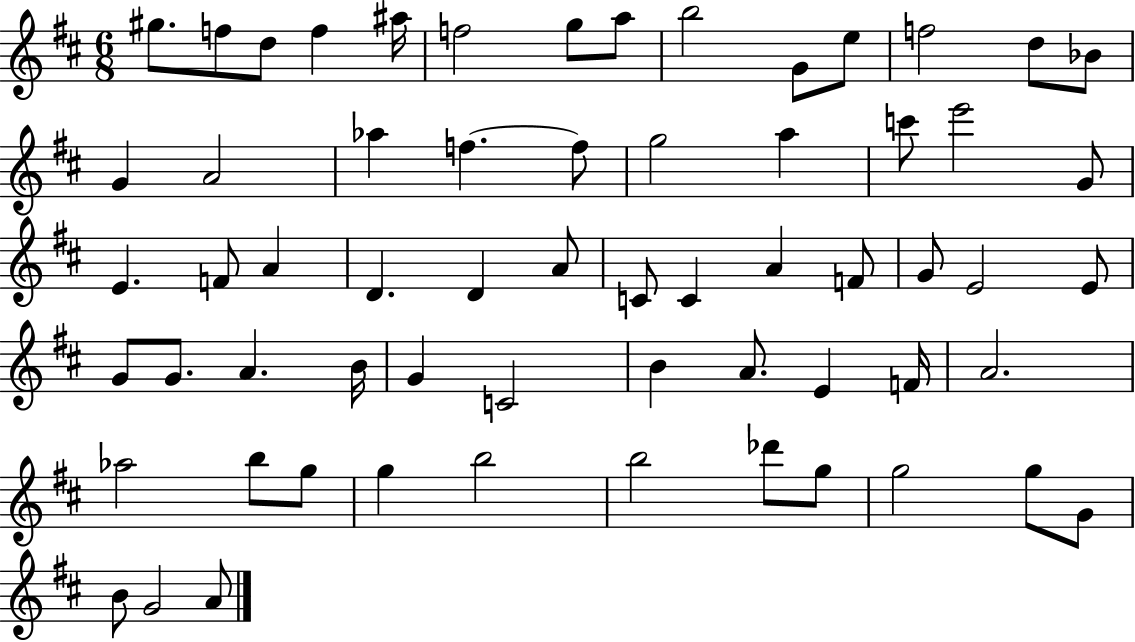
X:1
T:
M:6/8
L:1/8
K:D
^g3/2 =f d =f2 ^a/2 | =f4 g a | b4 G e | =f4 d _B |
G2 A4 | _a2 =f3- =f | g4 a2 | =c' e'4 G |
E3 =F A2 | D3 D2 A | =C =C2 A2 =F | G E4 E |
G G3/2 A3 B/2 | G2 =C4 | B2 A3/2 E2 =F/2 | A6 |
_a4 b g | g2 b4 | b4 _d' g | g4 g G |
B G4 A |]